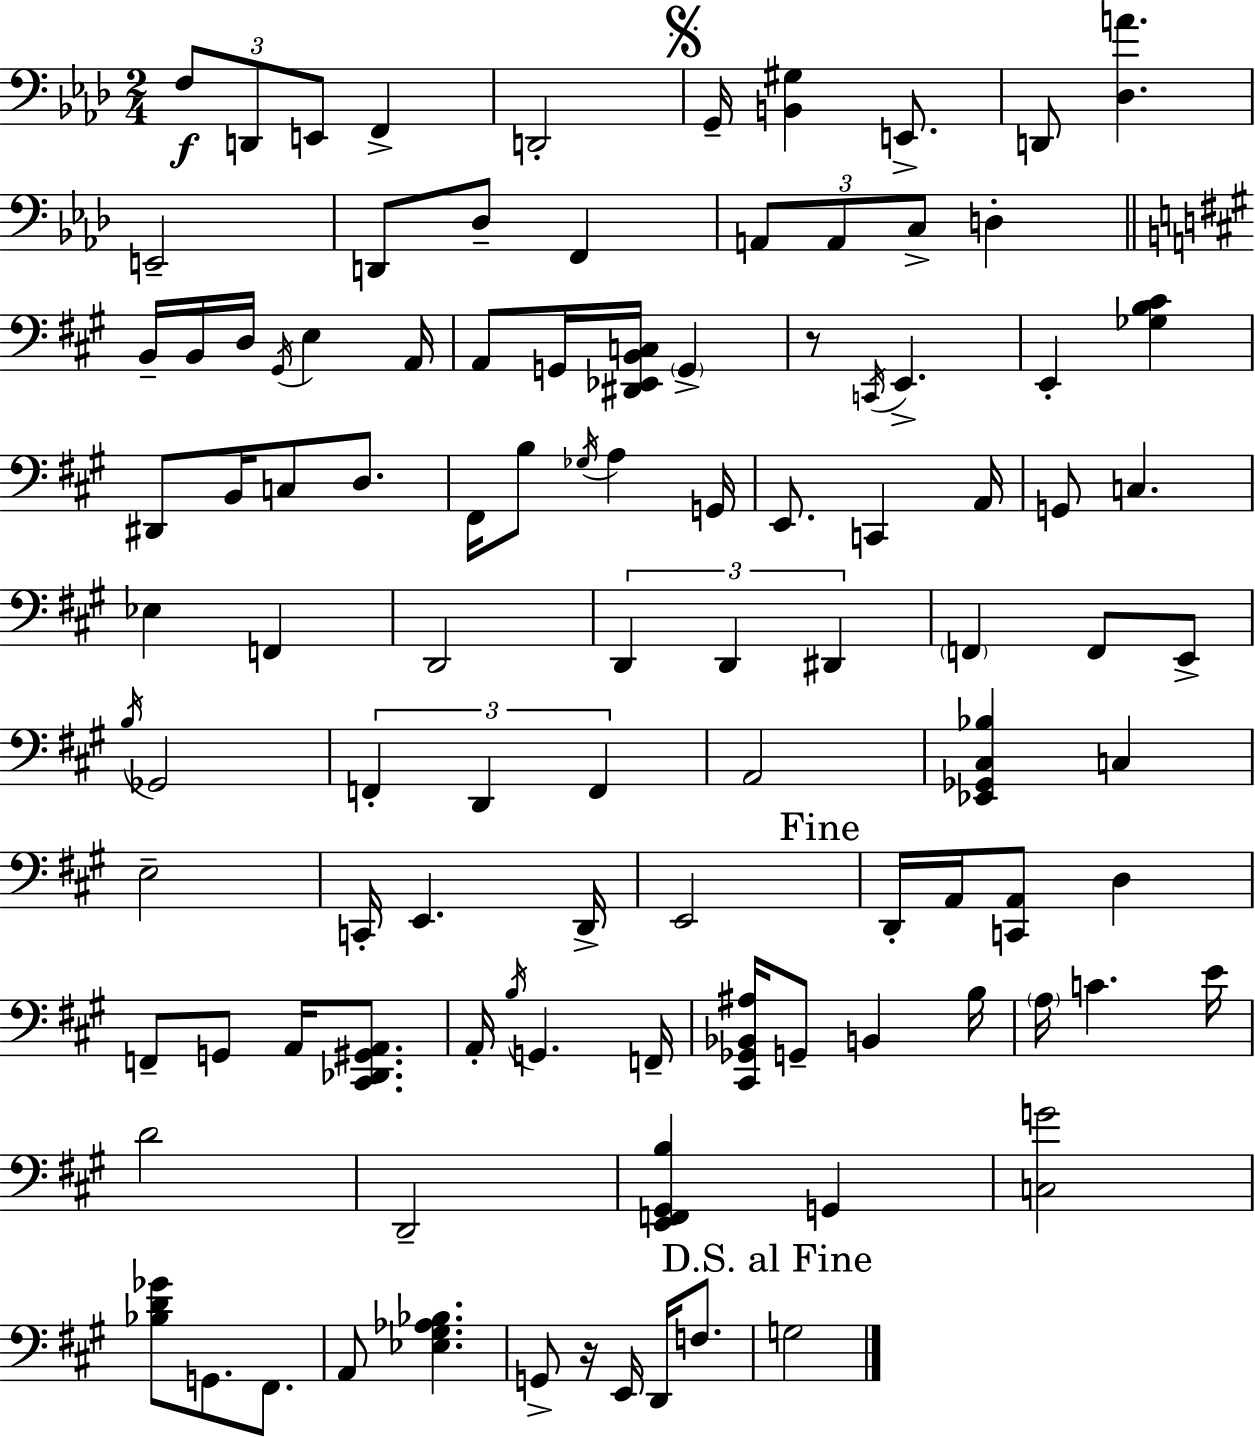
{
  \clef bass
  \numericTimeSignature
  \time 2/4
  \key aes \major
  \tuplet 3/2 { f8\f d,8 e,8 } f,4-> | d,2-. | \mark \markup { \musicglyph "scripts.segno" } g,16-- <b, gis>4 e,8.-> | d,8 <des a'>4. | \break e,2-- | d,8 des8-- f,4 | \tuplet 3/2 { a,8 a,8 c8-> } d4-. | \bar "||" \break \key a \major b,16-- b,16 d16 \acciaccatura { gis,16 } e4 a,16 | a,8 g,16 <dis, ees, b, c>16 \parenthesize g,4-> | r8 \acciaccatura { c,16 } e,4.-> | e,4-. <ges b cis'>4 | \break dis,8 b,16 c8 d8. | fis,16 b8 \acciaccatura { ges16 } a4 g,16 | e,8. c,4 a,16 | g,8 c4. | \break ees4 f,4 | d,2 | \tuplet 3/2 { d,4 d,4 dis,4 } | \parenthesize f,4 f,8 e,8-> | \break \acciaccatura { b16 } ges,2 | \tuplet 3/2 { f,4-. d,4 f,4 } | a,2 | <ees, ges, cis bes>4 c4 | \break e2-- | c,16-. e,4. d,16-> | e,2 | \once \override Score.RehearsalMark.break-visibility = #begin-of-line-invisible \once \override Score.RehearsalMark.self-alignment-X = #RIGHT \mark "Fine" d,16-. a,16 <c, a,>8 d4 | \break f,8-- g,8 a,16 <cis, des, gis, a,>8. | a,16-. \acciaccatura { b16 } g,4. f,16-- | <cis, ges, bes, ais>16 g,8-- b,4 b16 | \parenthesize a16 c'4. e'16 | \break d'2 | d,2-- | <e, f, gis, b>4 g,4 | <c g'>2 | \break <bes d' ges'>8 g,8. fis,8. | a,8 <ees gis aes bes>4. | g,8-> r16 e,16 d,16 f8. | g2 | \break \once \override Score.RehearsalMark.break-visibility = #begin-of-line-invisible \once \override Score.RehearsalMark.self-alignment-X = #RIGHT \mark "D.S. al Fine" \bar "|."
}